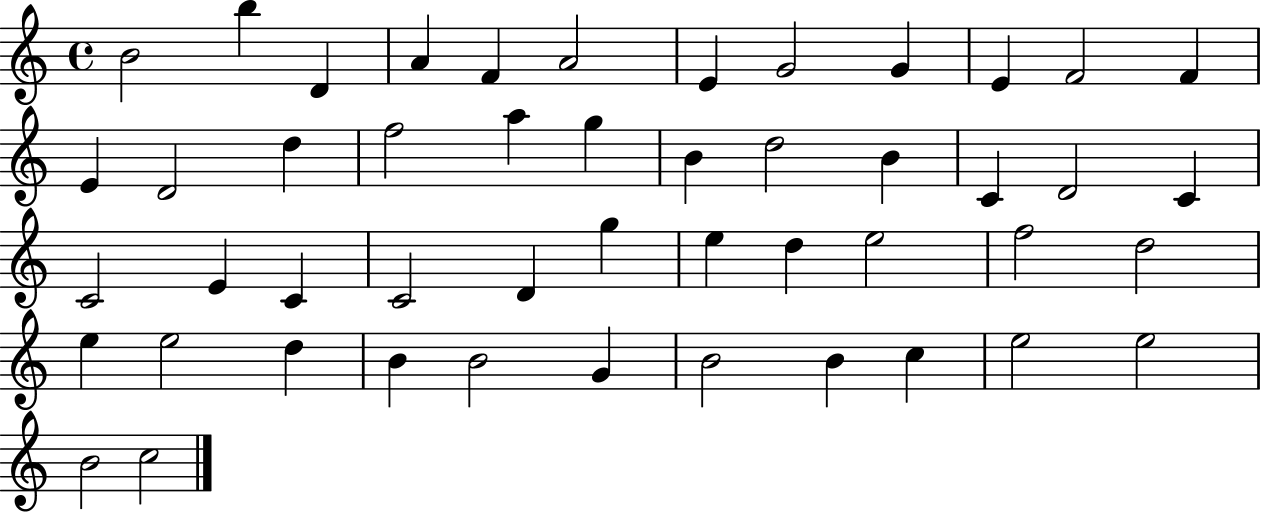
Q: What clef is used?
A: treble